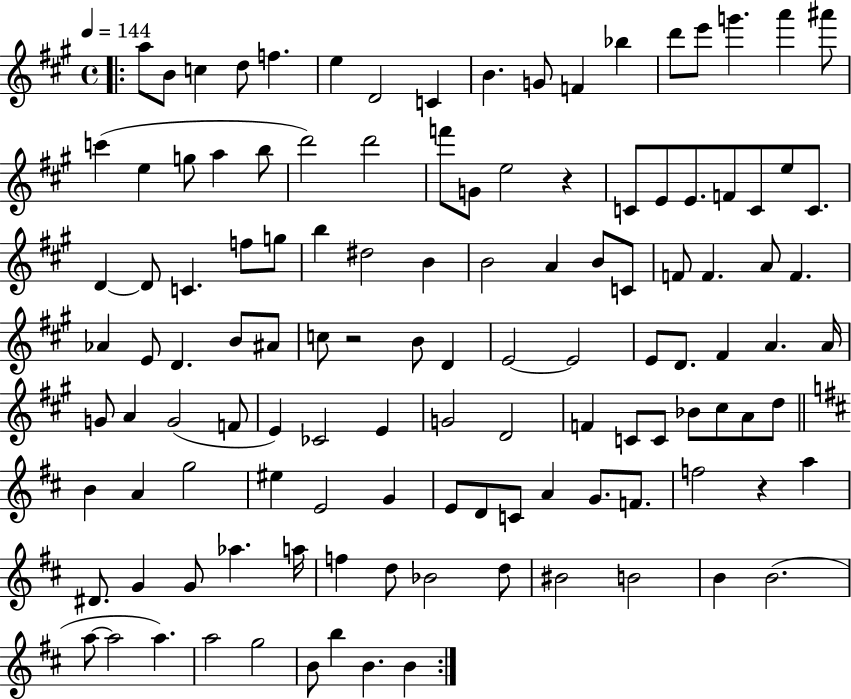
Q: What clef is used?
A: treble